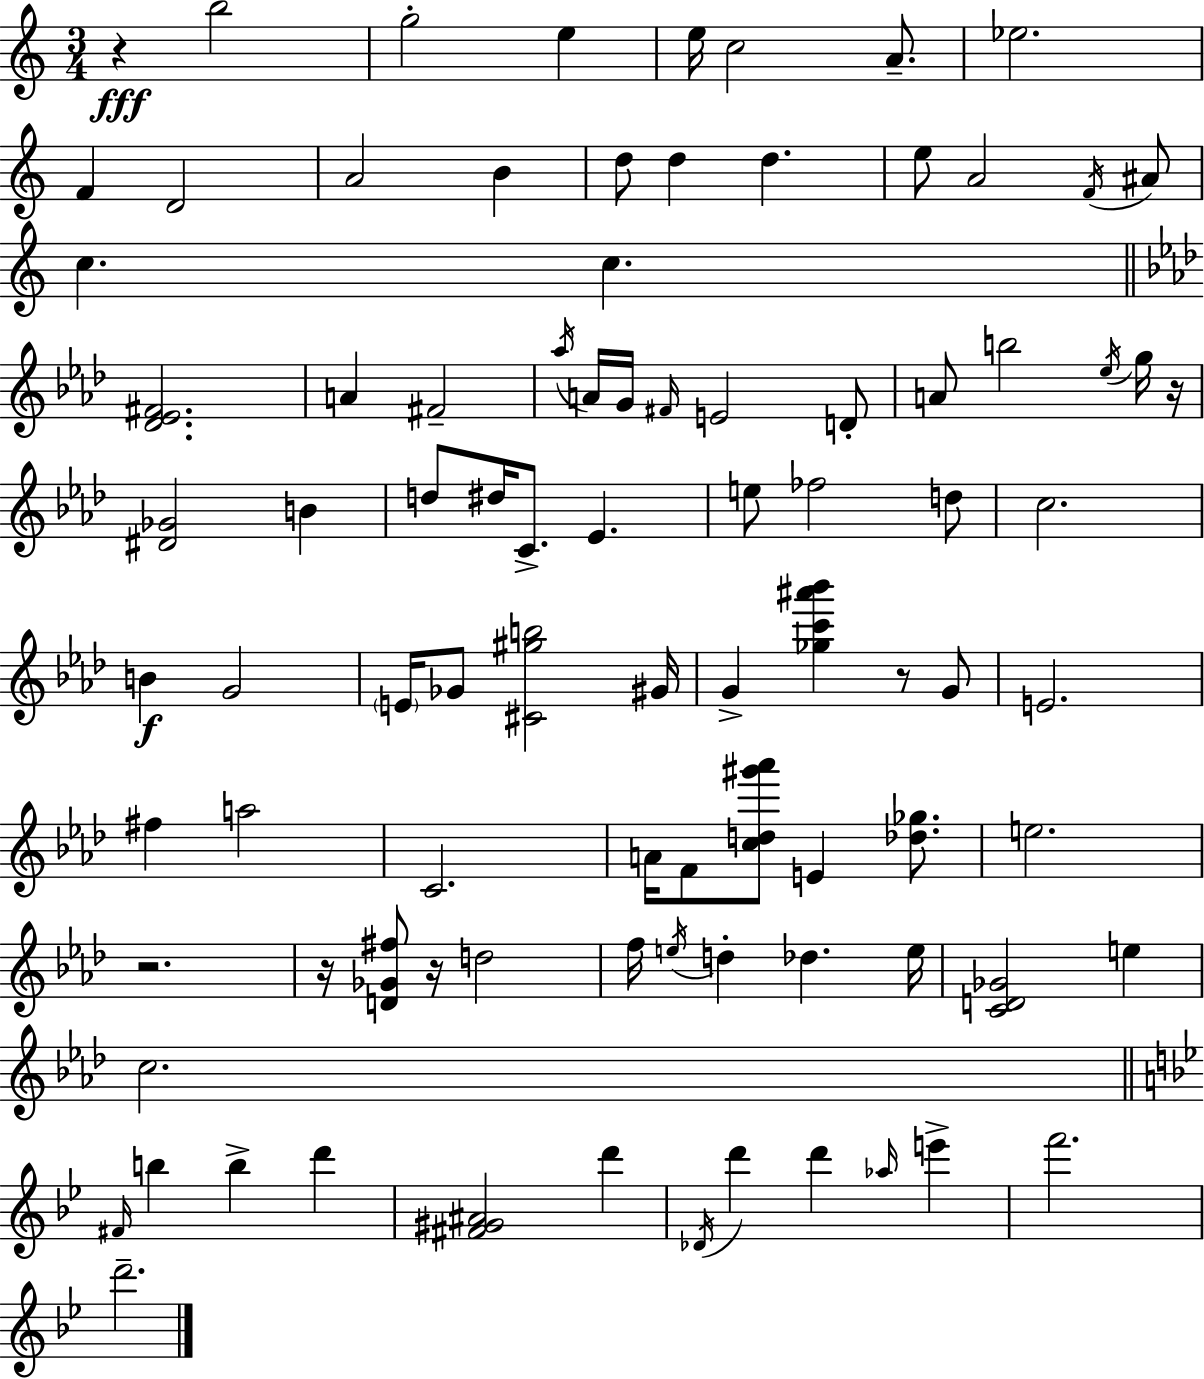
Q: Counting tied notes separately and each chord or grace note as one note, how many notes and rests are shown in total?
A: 91